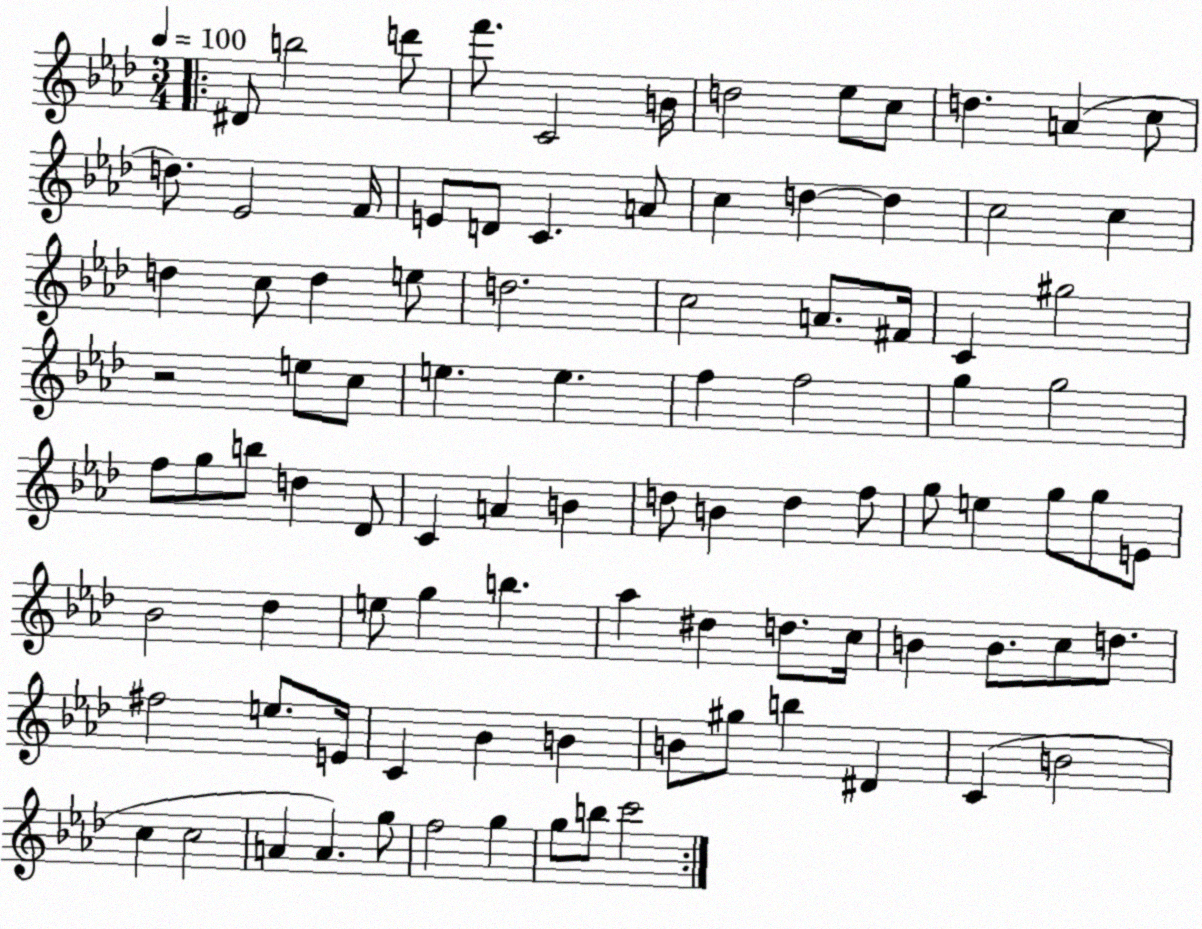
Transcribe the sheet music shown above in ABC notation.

X:1
T:
M:3/4
L:1/8
Q:1/4=100
K:Ab
|: ^D =b4 =d' | f'3/2 C4 =B/2 | =d4 e c | =d3 (=A2 c |
=d3/2) E4 F/2 | =E =D C3 =A | c2 =d2- =d2 | c4 c2 |
=d2 c =d2 =e | =d6 | c4 =A3/2 ^F/2 | C2 ^g4 |
z4 =e c | =e3 =e3 | f2 f4 | g2 g4 |
f g =b =d2 _D | C2 =A2 =B2 | =d =B2 =d2 f | g =e2 g g =E |
B4 d2 | =e g2 =b3 | a2 ^d2 =d3/2 c/2 | =B2 =B3/2 c =d3/2 |
^f4 =e3/2 =E/2 | C2 B2 =B2 | =B ^g =b2 ^D2 | (C2 =B4 |
c2 c4 | =A2 =A3) g | f4 g2 | g =b c'4 :|